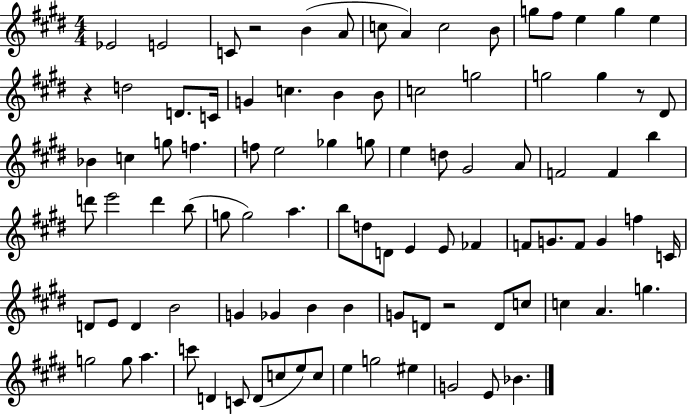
{
  \clef treble
  \numericTimeSignature
  \time 4/4
  \key e \major
  ees'2 e'2 | c'8 r2 b'4( a'8 | c''8 a'4) c''2 b'8 | g''8 fis''8 e''4 g''4 e''4 | \break r4 d''2 d'8. c'16 | g'4 c''4. b'4 b'8 | c''2 g''2 | g''2 g''4 r8 dis'8 | \break bes'4 c''4 g''8 f''4. | f''8 e''2 ges''4 g''8 | e''4 d''8 gis'2 a'8 | f'2 f'4 b''4 | \break d'''8 e'''2 d'''4 b''8( | g''8 g''2) a''4. | b''8 d''8 d'8 e'4 e'8 fes'4 | f'8 g'8. f'8 g'4 f''4 c'16 | \break d'8 e'8 d'4 b'2 | g'4 ges'4 b'4 b'4 | g'8 d'8 r2 d'8 c''8 | c''4 a'4. g''4. | \break g''2 g''8 a''4. | c'''8 d'4 c'8 d'8( c''8 e''8) c''8 | e''4 g''2 eis''4 | g'2 e'8 bes'4. | \break \bar "|."
}